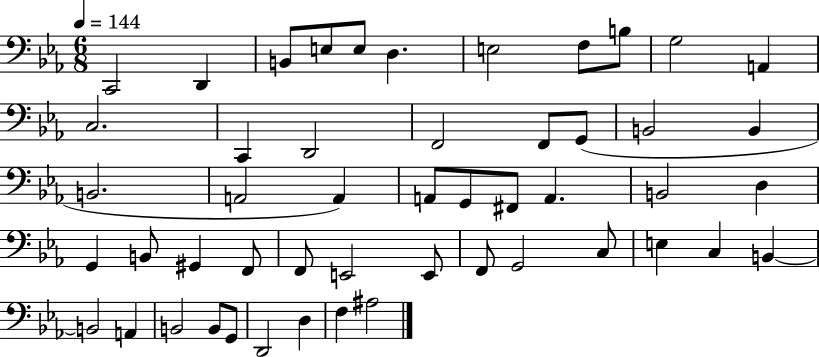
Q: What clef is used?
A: bass